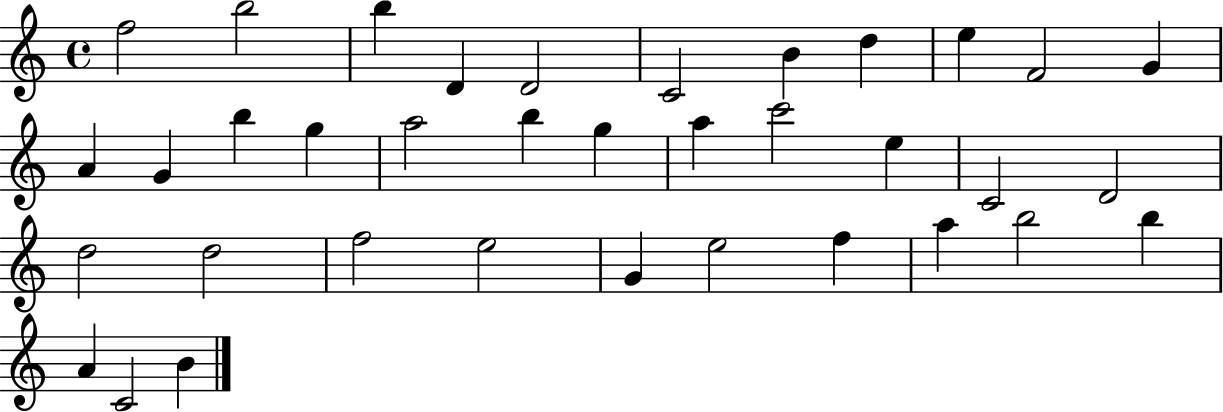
F5/h B5/h B5/q D4/q D4/h C4/h B4/q D5/q E5/q F4/h G4/q A4/q G4/q B5/q G5/q A5/h B5/q G5/q A5/q C6/h E5/q C4/h D4/h D5/h D5/h F5/h E5/h G4/q E5/h F5/q A5/q B5/h B5/q A4/q C4/h B4/q